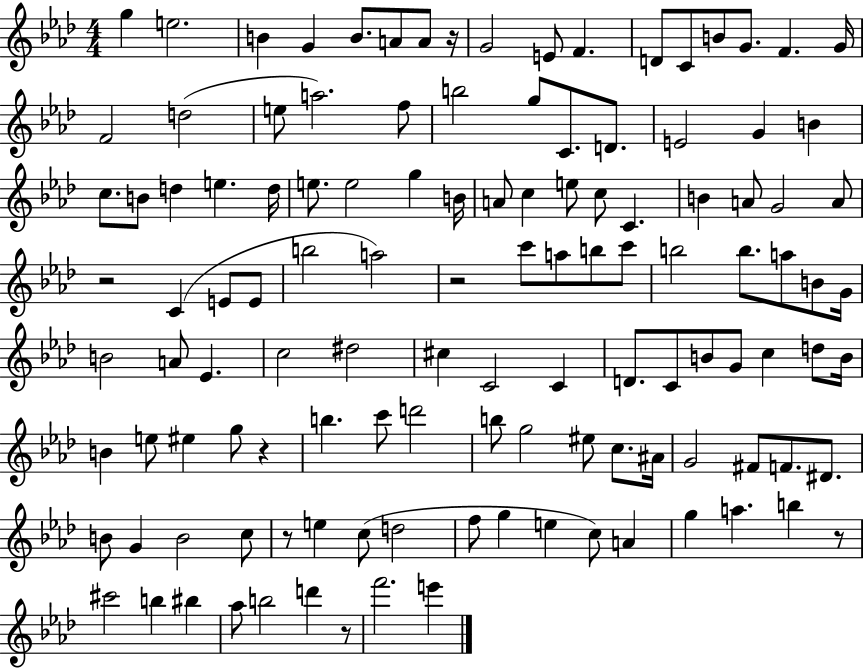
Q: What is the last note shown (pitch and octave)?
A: E6